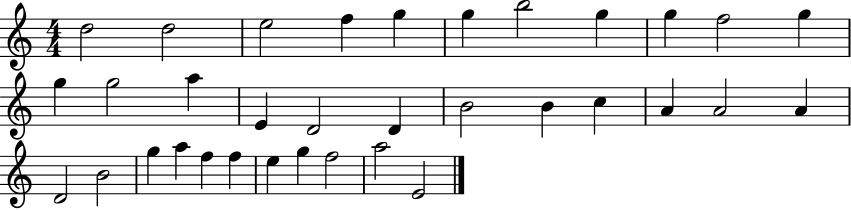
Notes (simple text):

D5/h D5/h E5/h F5/q G5/q G5/q B5/h G5/q G5/q F5/h G5/q G5/q G5/h A5/q E4/q D4/h D4/q B4/h B4/q C5/q A4/q A4/h A4/q D4/h B4/h G5/q A5/q F5/q F5/q E5/q G5/q F5/h A5/h E4/h